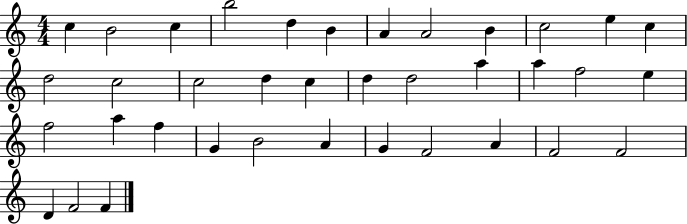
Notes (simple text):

C5/q B4/h C5/q B5/h D5/q B4/q A4/q A4/h B4/q C5/h E5/q C5/q D5/h C5/h C5/h D5/q C5/q D5/q D5/h A5/q A5/q F5/h E5/q F5/h A5/q F5/q G4/q B4/h A4/q G4/q F4/h A4/q F4/h F4/h D4/q F4/h F4/q